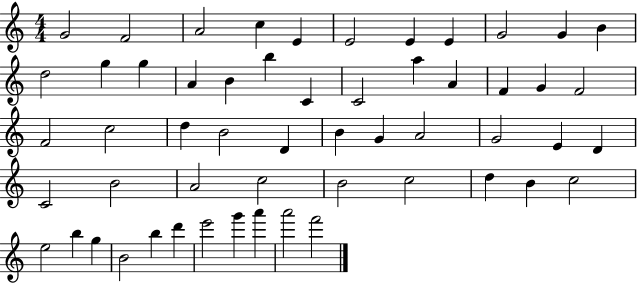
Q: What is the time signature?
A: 4/4